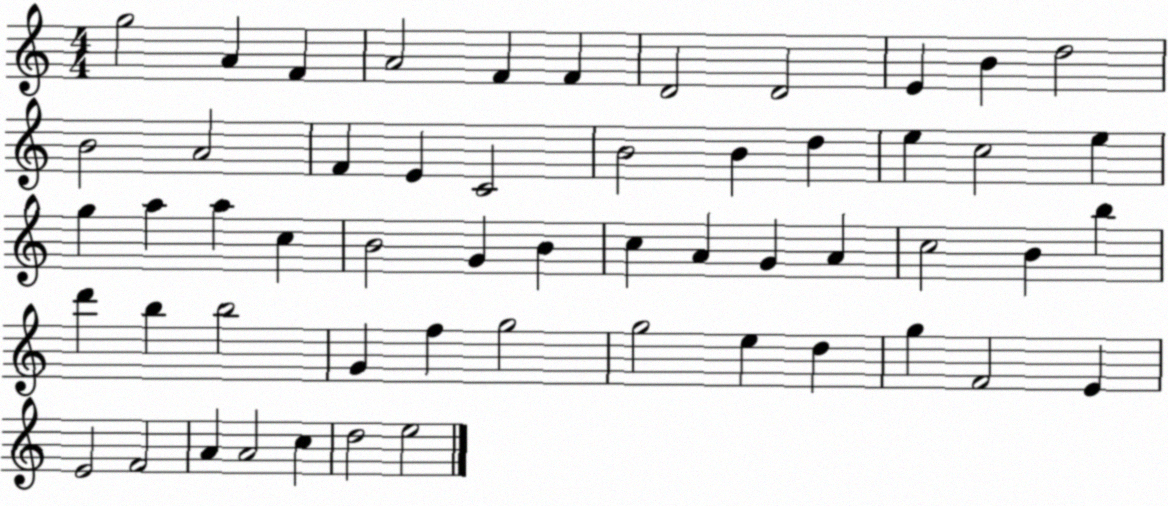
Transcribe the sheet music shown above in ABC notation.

X:1
T:
M:4/4
L:1/8
K:C
g4 A2 F2 | A4 F2 F2 | D4 D4 | E2 B2 d4 |
B4 A4 | F2 E2 C4 | B4 B2 d2 | e2 c4 e2 |
g2 a2 a2 c2 | B4 G2 B2 | c2 A2 G2 A2 | c4 B2 b2 |
d'2 b2 b4 | G2 f2 g4 | g4 e2 d2 | g2 F4 E2 |
E4 F4 | A2 A4 c2 | d4 e4 |]